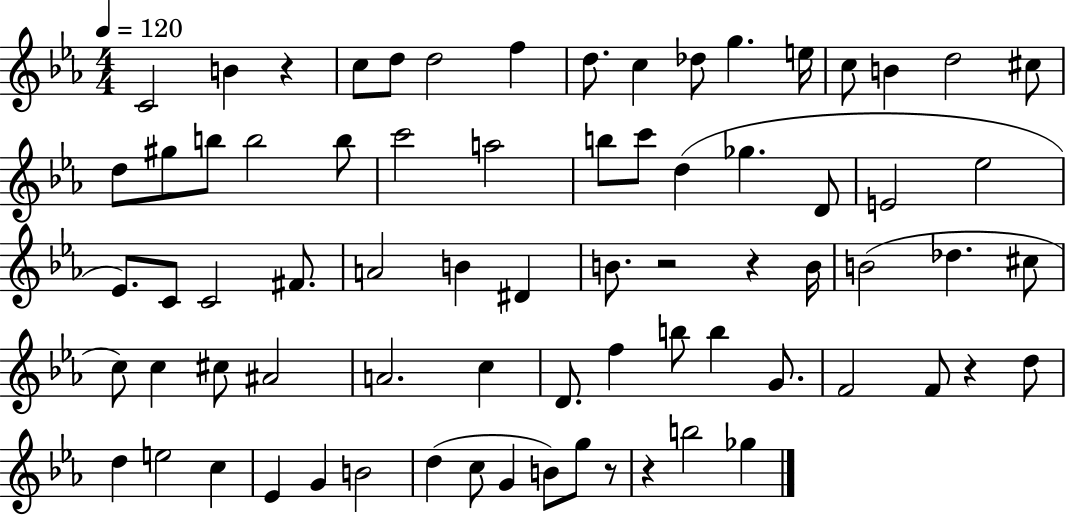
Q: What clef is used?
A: treble